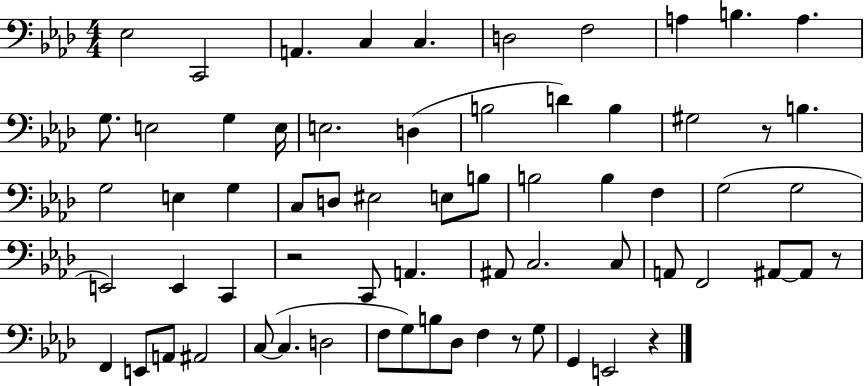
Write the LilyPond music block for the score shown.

{
  \clef bass
  \numericTimeSignature
  \time 4/4
  \key aes \major
  ees2 c,2 | a,4. c4 c4. | d2 f2 | a4 b4. a4. | \break g8. e2 g4 e16 | e2. d4( | b2 d'4) b4 | gis2 r8 b4. | \break g2 e4 g4 | c8 d8 eis2 e8 b8 | b2 b4 f4 | g2( g2 | \break e,2) e,4 c,4 | r2 c,8 a,4. | ais,8 c2. c8 | a,8 f,2 ais,8~ ais,8 r8 | \break f,4 e,8 a,8 ais,2 | c8~( c4. d2 | f8 g8) b8 des8 f4 r8 g8 | g,4 e,2 r4 | \break \bar "|."
}